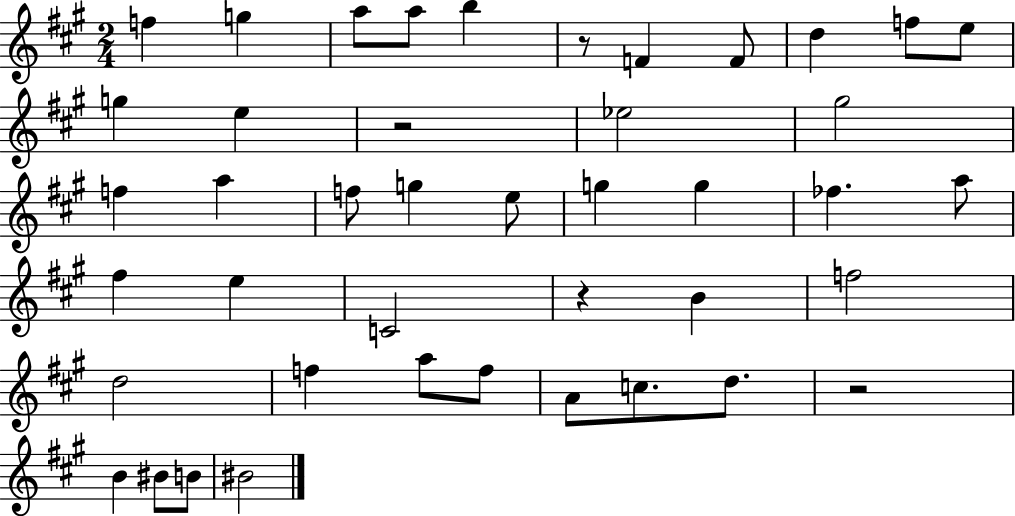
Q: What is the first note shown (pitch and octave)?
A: F5